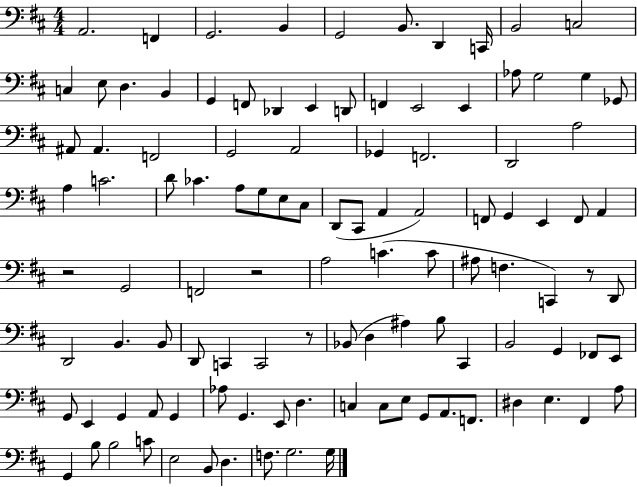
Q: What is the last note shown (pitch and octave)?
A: G3